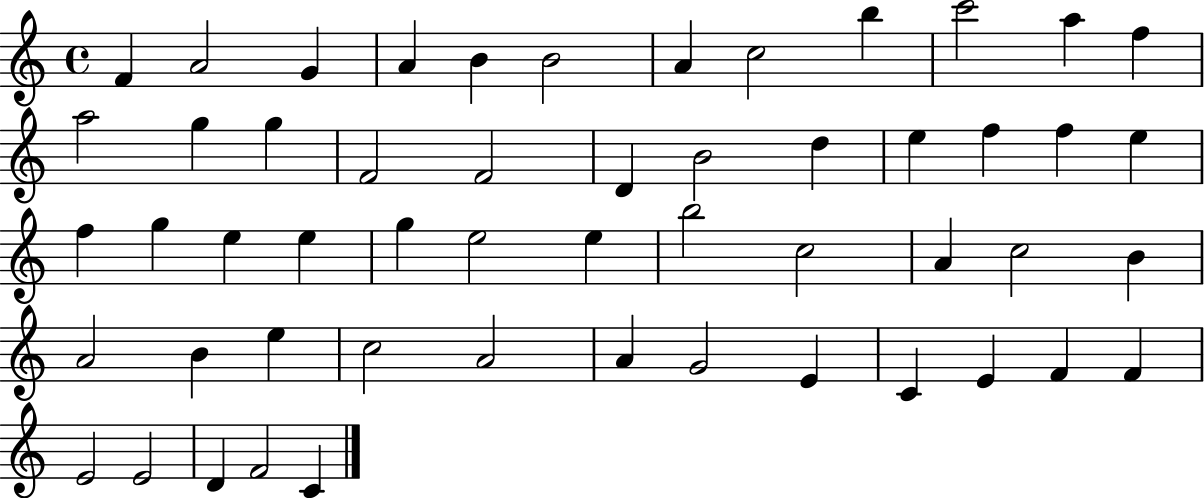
F4/q A4/h G4/q A4/q B4/q B4/h A4/q C5/h B5/q C6/h A5/q F5/q A5/h G5/q G5/q F4/h F4/h D4/q B4/h D5/q E5/q F5/q F5/q E5/q F5/q G5/q E5/q E5/q G5/q E5/h E5/q B5/h C5/h A4/q C5/h B4/q A4/h B4/q E5/q C5/h A4/h A4/q G4/h E4/q C4/q E4/q F4/q F4/q E4/h E4/h D4/q F4/h C4/q